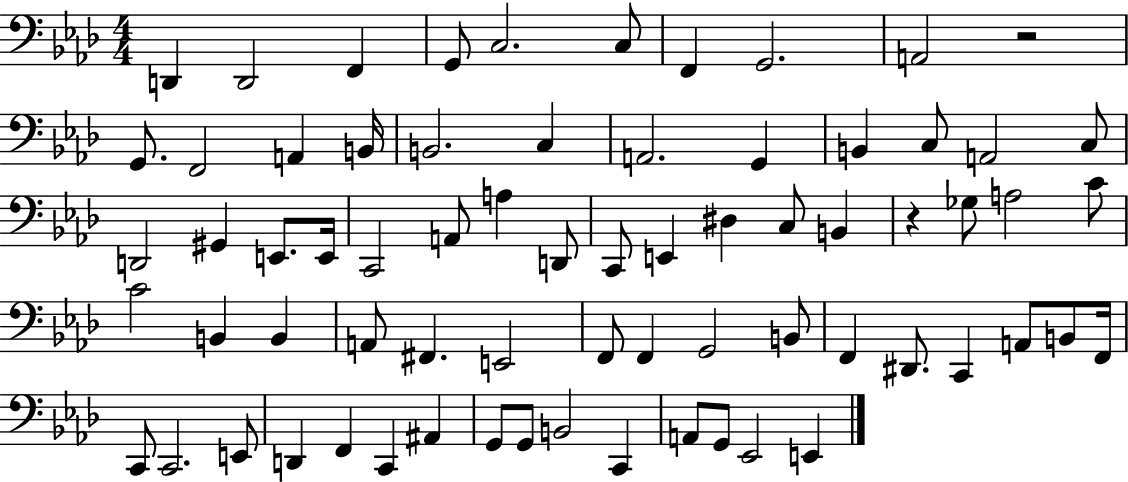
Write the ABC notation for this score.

X:1
T:
M:4/4
L:1/8
K:Ab clef=bass
=D,,2 =D,,4 F,,2 | G,, C,6 C, | F,,2 G,,6 | =A,,4 z4 |
G,,3/2 F,,4 =A,,2 =B,,/2 | =B,,6 C,2 | =A,,6 G,,2 | =B,,2 C, =A,,4 C, |
=D,,4 ^G,,2 =E,,3/2 =E,,/2 | C,,4 =A,, =A,2 =D,, | C,, =E,,2 ^D,2 C, =B,,2 | z2 _G, =A,4 C |
C4 =B,,2 =B,,2 | =A,, ^F,,3 =E,,4 | F,, F,,2 G,,4 =B,, | F,,2 ^D,,3/2 C,,2 =A,, =B,, F,,/2 |
C,, C,,6 =E,, | =D,,2 F,,2 C,,2 ^A,,2 | G,, G,, =B,,4 C,,2 | =A,, G,, E,,4 =E,,2 |]